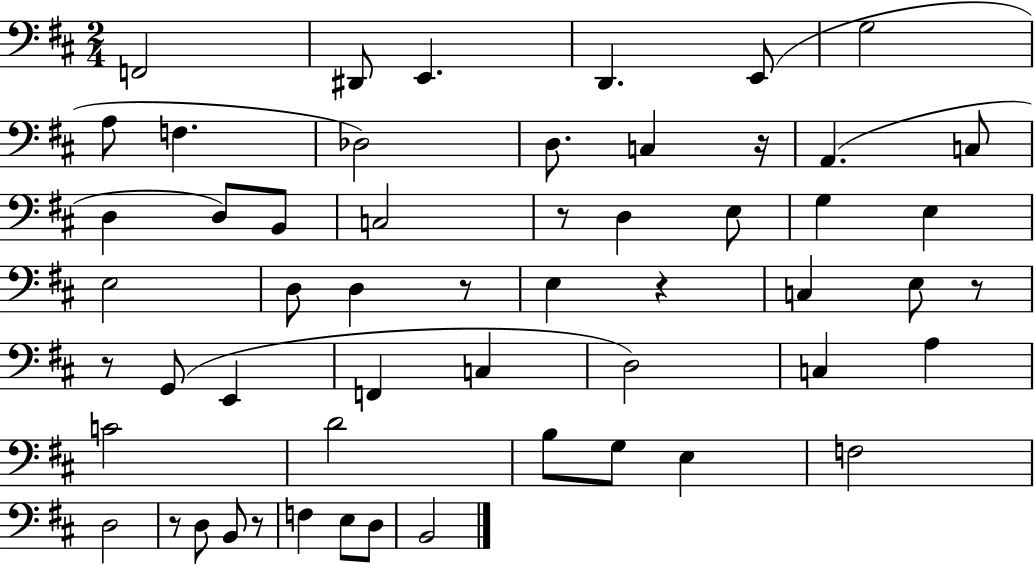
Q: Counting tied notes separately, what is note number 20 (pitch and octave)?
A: G3